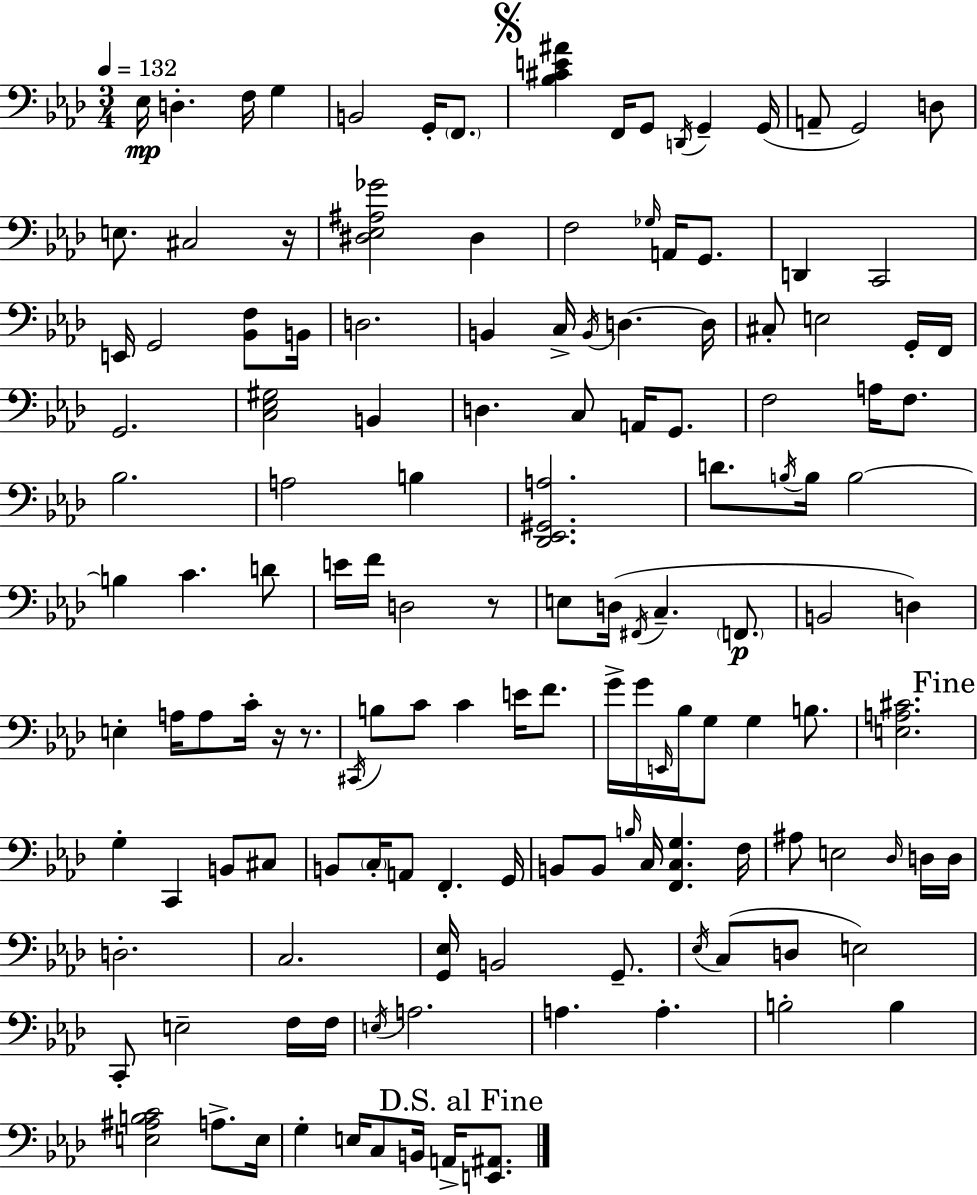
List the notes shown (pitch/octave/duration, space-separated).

Eb3/s D3/q. F3/s G3/q B2/h G2/s F2/e. [Bb3,C#4,E4,A#4]/q F2/s G2/e {D2/s} G2/q G2/s A2/e G2/h D3/e E3/e. C#3/h R/s [D#3,Eb3,A#3,Gb4]/h D#3/q F3/h {Gb3/s} A2/s G2/e. D2/q C2/h E2/s G2/h [Bb2,F3]/e B2/s D3/h. B2/q C3/s {B2/s} D3/q. D3/s C#3/e E3/h G2/s F2/s G2/h. [C3,Eb3,G#3]/h B2/q D3/q. C3/e A2/s G2/e. F3/h A3/s F3/e. Bb3/h. A3/h B3/q [Db2,Eb2,G#2,A3]/h. D4/e. {B3/s} B3/s B3/h B3/q C4/q. D4/e E4/s F4/s D3/h R/e E3/e D3/s {F#2/s} C3/q. F2/e. B2/h D3/q E3/q A3/s A3/e C4/s R/s R/e. {C#2/s} B3/e C4/e C4/q E4/s F4/e. G4/s G4/s {E2/s} Bb3/s G3/e G3/q B3/e. [E3,A3,C#4]/h. G3/q C2/q B2/e C#3/e B2/e C3/s A2/e F2/q. G2/s B2/e B2/e {B3/s} C3/s [F2,C3,G3]/q. F3/s A#3/e E3/h {Db3/s} D3/s D3/s D3/h. C3/h. [G2,Eb3]/s B2/h G2/e. {Eb3/s} C3/e D3/e E3/h C2/e E3/h F3/s F3/s {E3/s} A3/h. A3/q. A3/q. B3/h B3/q [E3,A#3,B3,C4]/h A3/e. E3/s G3/q E3/s C3/e B2/s A2/s [E2,A#2]/e.